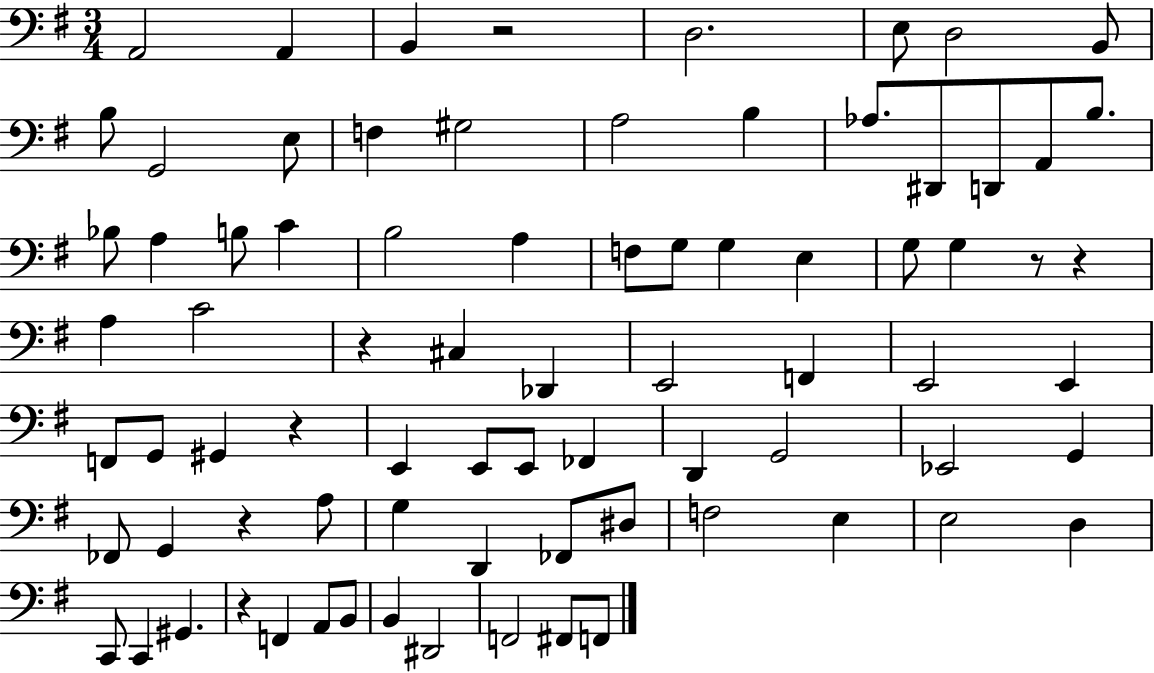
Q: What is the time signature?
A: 3/4